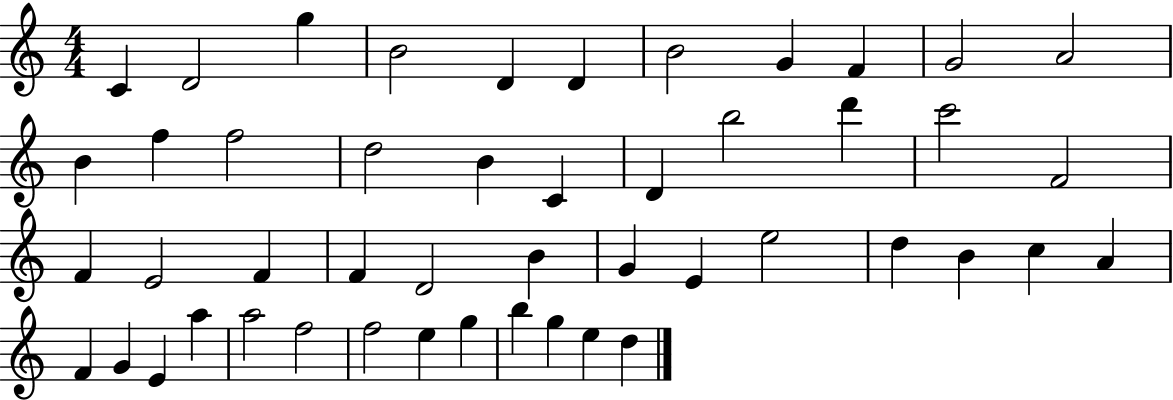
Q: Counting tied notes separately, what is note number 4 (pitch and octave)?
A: B4